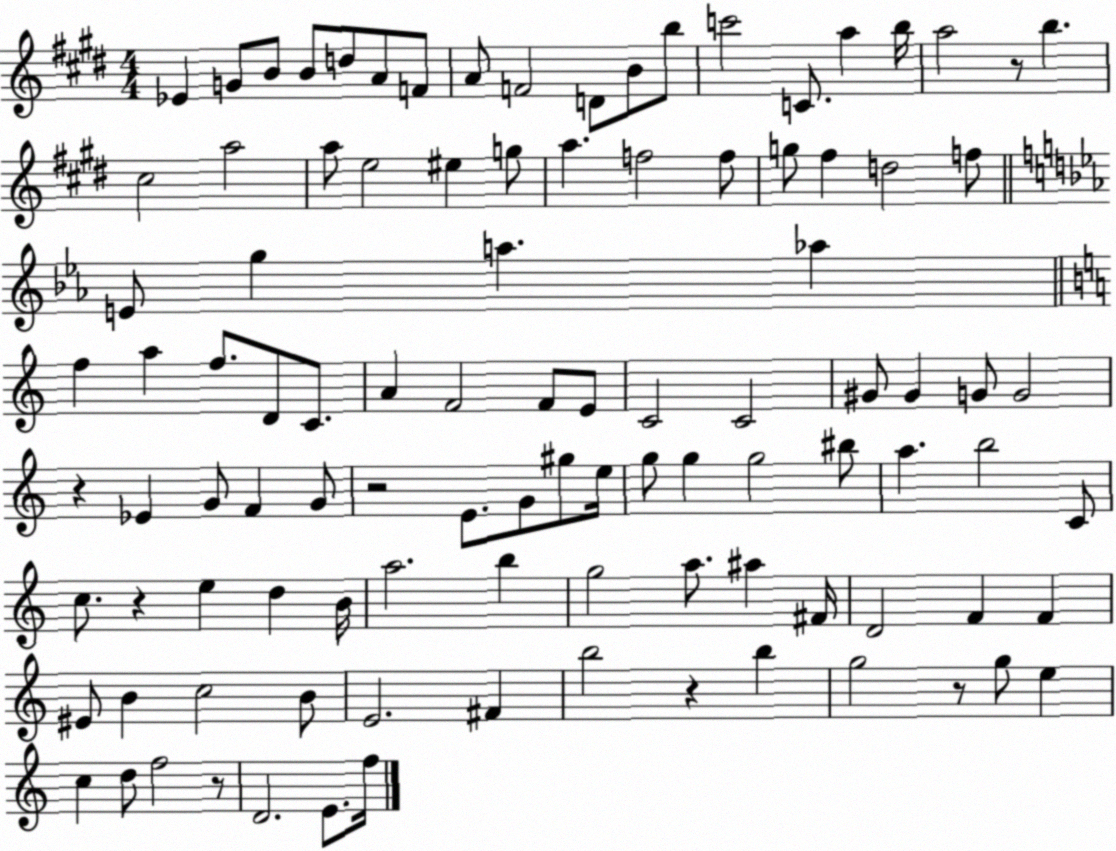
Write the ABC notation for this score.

X:1
T:
M:4/4
L:1/8
K:E
_E2 =G B B =d A =F | A =F4 =D B b | =c'4 =C3/2 a2 b/2 | a4 z b3 |
c4 a4 | a e4 ^e2 =g | a3 =f4 =f | =g f2 =d4 =f ||
K:Eb
=E g2 =a3 _a2 ||
K:C
f2 a2 f3/2 D C3/2 | A2 F4 F E | C4 C4 | ^G ^G2 =G =G4 |
z2 _E2 G F2 G | z4 E3/2 G ^g e/2 | g g2 g4 ^b | a3 b4 C |
c3/2 z2 e2 d2 B/2 | a6 b2 | g4 a3/2 ^a2 ^F/2 | D4 F2 F2 |
^E B2 c4 B | E6 ^F2 | b4 z2 b2 | g4 z g e2 |
c2 d f4 z | D6 E3/2 f/2 |]